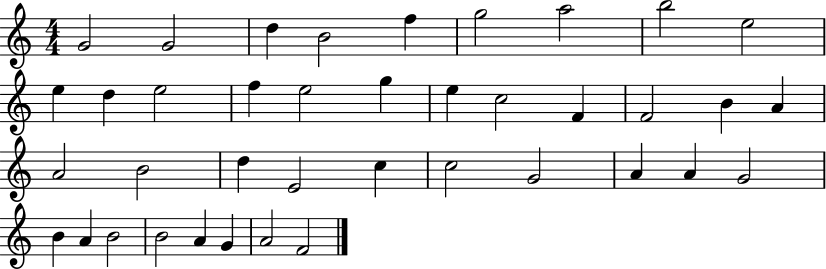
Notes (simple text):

G4/h G4/h D5/q B4/h F5/q G5/h A5/h B5/h E5/h E5/q D5/q E5/h F5/q E5/h G5/q E5/q C5/h F4/q F4/h B4/q A4/q A4/h B4/h D5/q E4/h C5/q C5/h G4/h A4/q A4/q G4/h B4/q A4/q B4/h B4/h A4/q G4/q A4/h F4/h